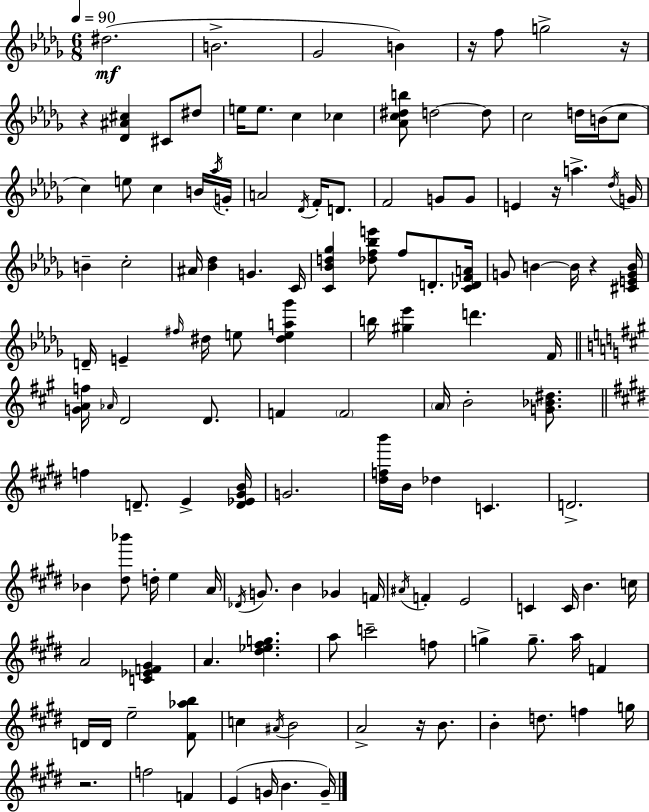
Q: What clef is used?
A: treble